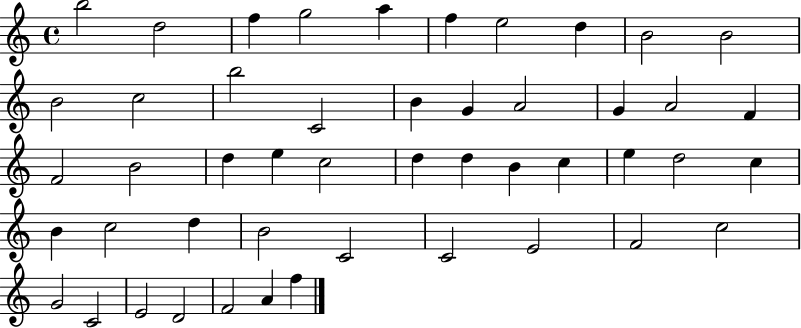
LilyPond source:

{
  \clef treble
  \time 4/4
  \defaultTimeSignature
  \key c \major
  b''2 d''2 | f''4 g''2 a''4 | f''4 e''2 d''4 | b'2 b'2 | \break b'2 c''2 | b''2 c'2 | b'4 g'4 a'2 | g'4 a'2 f'4 | \break f'2 b'2 | d''4 e''4 c''2 | d''4 d''4 b'4 c''4 | e''4 d''2 c''4 | \break b'4 c''2 d''4 | b'2 c'2 | c'2 e'2 | f'2 c''2 | \break g'2 c'2 | e'2 d'2 | f'2 a'4 f''4 | \bar "|."
}